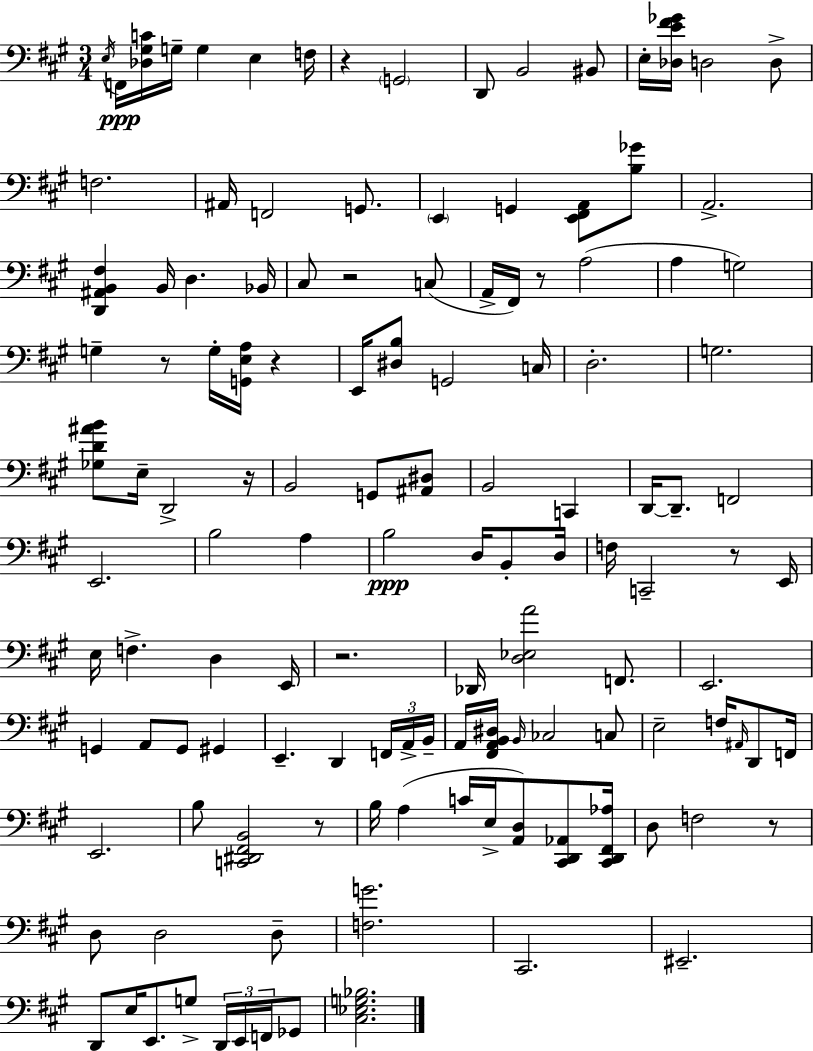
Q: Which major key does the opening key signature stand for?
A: A major